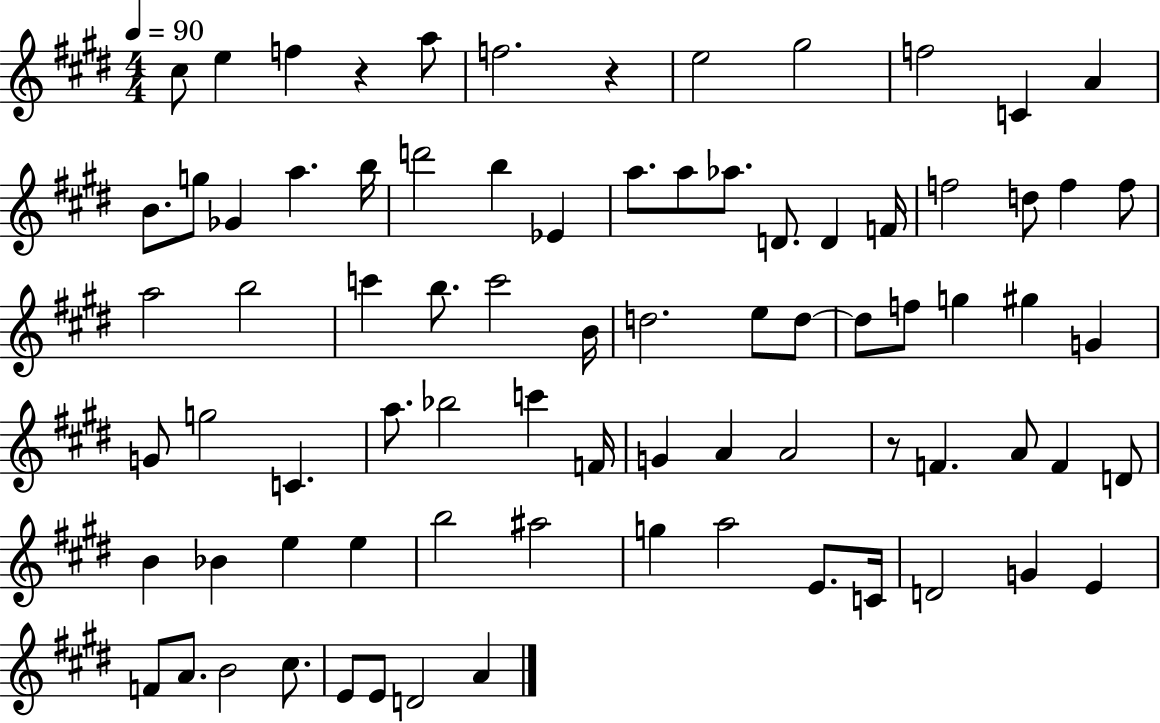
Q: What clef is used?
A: treble